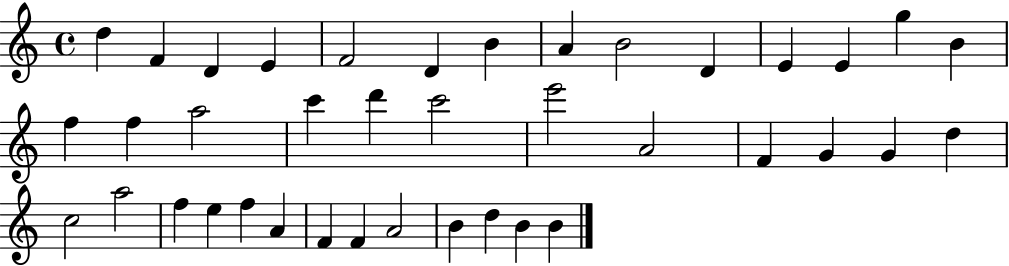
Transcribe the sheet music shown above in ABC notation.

X:1
T:
M:C
L:1/8
K:C
d2 F2 D2 E2 | F4 D2 B2 | A2 B4 D2 | E2 E2 g2 B2 |
f2 f2 a4 | c'2 d'2 c'4 | e'4 A4 | F2 G2 G2 d2 |
c4 a4 | f2 e2 f2 A2 | F2 F2 A4 | B2 d2 B2 B2 |]